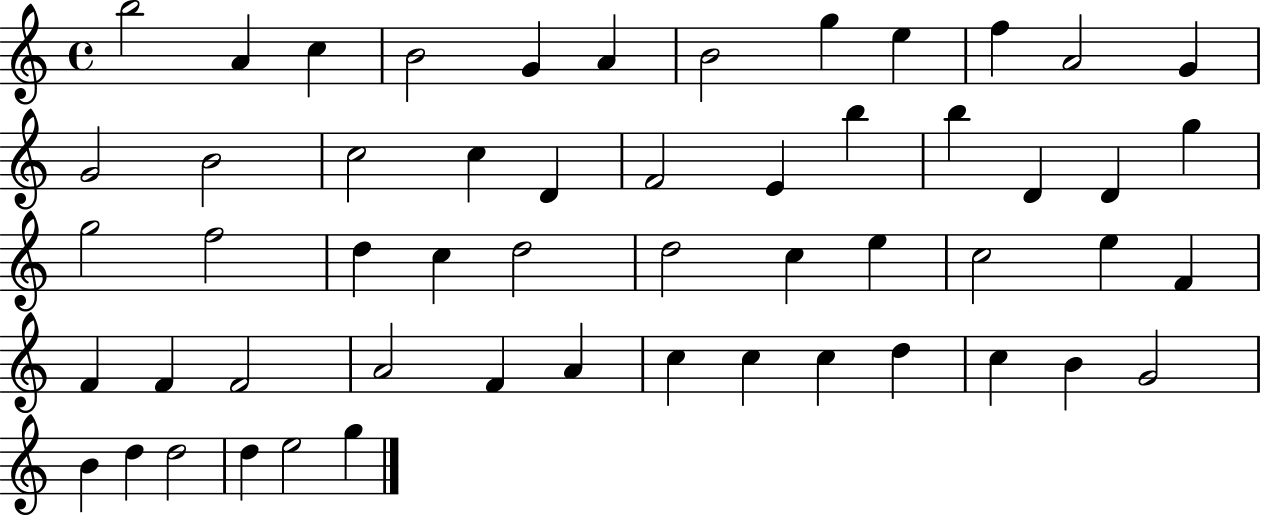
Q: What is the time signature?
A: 4/4